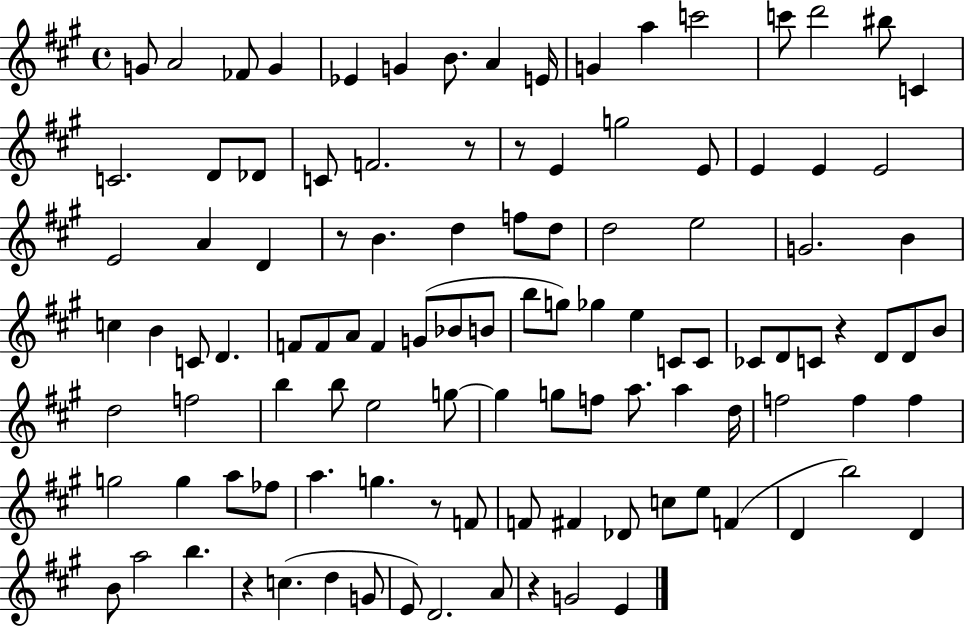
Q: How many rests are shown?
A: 7